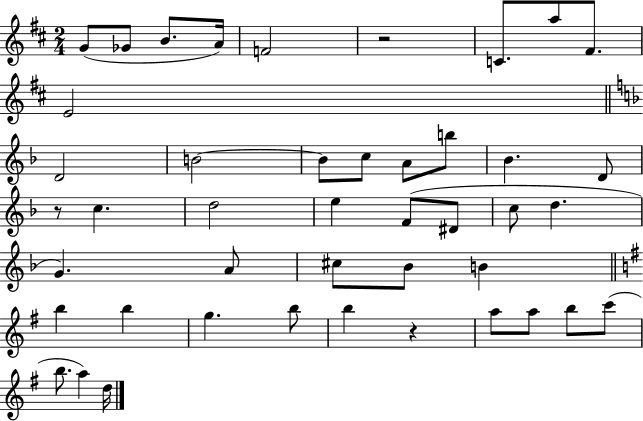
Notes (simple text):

G4/e Gb4/e B4/e. A4/s F4/h R/h C4/e. A5/e F#4/e. E4/h D4/h B4/h B4/e C5/e A4/e B5/e Bb4/q. D4/e R/e C5/q. D5/h E5/q F4/e D#4/e C5/e D5/q. G4/q. A4/e C#5/e Bb4/e B4/q B5/q B5/q G5/q. B5/e B5/q R/q A5/e A5/e B5/e C6/e B5/e. A5/q D5/s